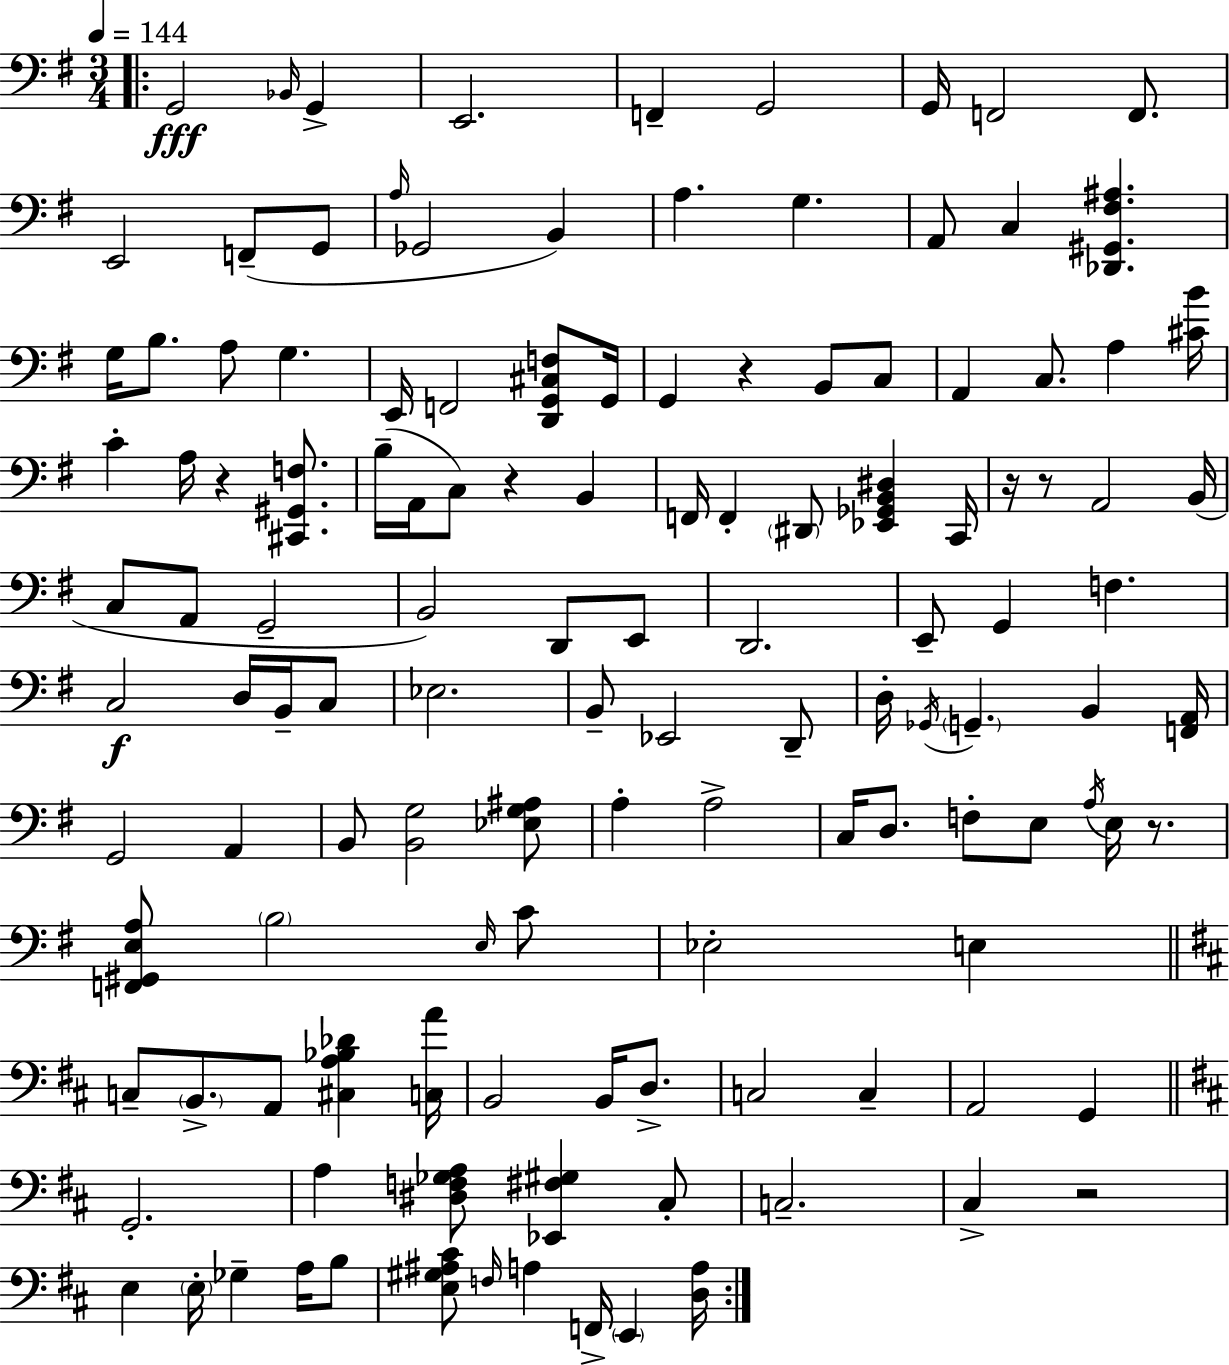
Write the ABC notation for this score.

X:1
T:
M:3/4
L:1/8
Q:1/4=144
K:G clef=bass
|: !fff!G,,4 {_B,,/2} !accent!G,,2 | E,,6 | !tenuto!=F,,2 G,,4 | G,,/2 =F,,4 =F,,3/2 |
E,,4 (!tenuto!=F,, G,, | {A,/2} _G,,4 B,,2) | A,3 G,3 | A,, C,2 [_D,,^G,,F,^A,]3 |
G,/2 B,3/2 A, G,3 | E,,/2 =F,,4 [D,,G,,^C,=F,] G,,/2 | G,,2 z2 B,, C, | A,,2 C,3/2 A,2 [^CB]/2 |
.C2 A,/2 z2 [^C,,^G,,=F,]3/2 | (!tenuto!B,/2 A,,/2 C,) z2 B,,2 | =F,,/2 .=F,,2 ^D,, [_E,,_G,,B,,^D,]2 C,,/2 | z/2 z A,,4 (B,,/2 |
C, A,, !tenuto!G,,4 | B,,4) D,, E,, | D,,6 | !tenuto!E,, G,,2 =F,3 |
!f!C,4 D,/2 !tenuto!B,,/2 C, | _E,6 | !tenuto!B,, _E,,4 !tenuto!D,, | .D,/2 {/_G,,/2} !tenuto!=G,,3 B,,2 [=F,,A,,]/2 |
G,,4 A,,2 | B,, [B,,G,]4 [_E,G,^A,] | .A,2 !accent!A,4 | C,/2 D,3/2 .=F, E, {/A,/2} E,/2 z3/2 |
[=F,,^G,,E,A,] B,4 {E,/2} C | ._E,4 =E,2 ||
K:D clef=bass
!tenuto!=C, !accent!B,,3/2 A,, [^C,A,_B,_D]2 [=C,A]/2 | B,,4 B,,/2 !accent!D,3/2 | =C,4 !tenuto!=C,2 | A,,4 G,,2 ||
K:D clef=bass
.G,,6 | A,2 [^D,=F,_G,A,] [_E,,^F,^G,]2 .C, | !tenuto!=C,6 | !accent!C,2 z4 |
E,2 .E,/2 !tenuto!_G,2 A,/2 B, | [E,^G,^A,C] {=F,/2} =A,2 !accent!=F,,/2 E,,2 [D,=A,]/2 :|